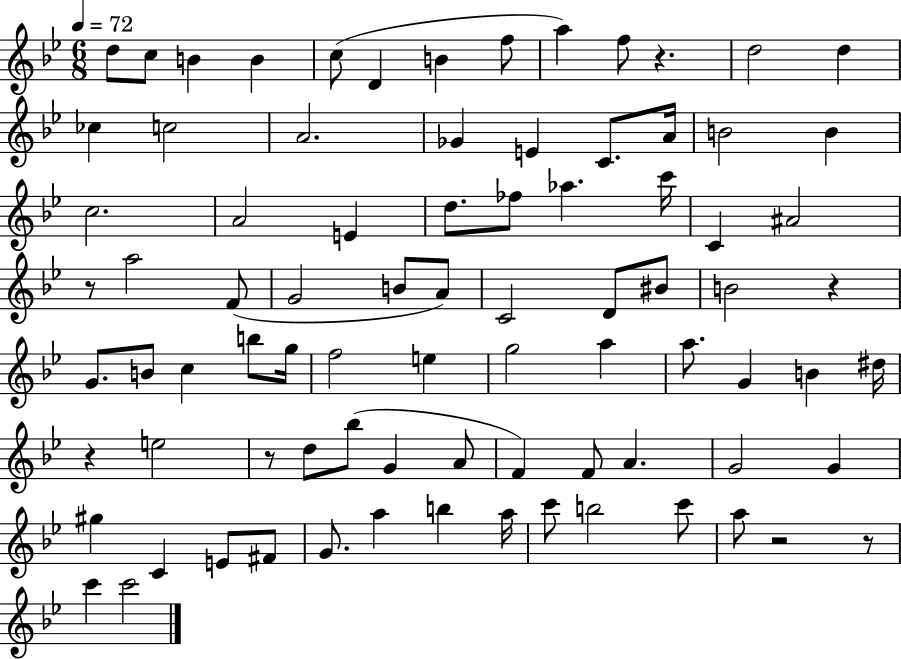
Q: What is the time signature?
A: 6/8